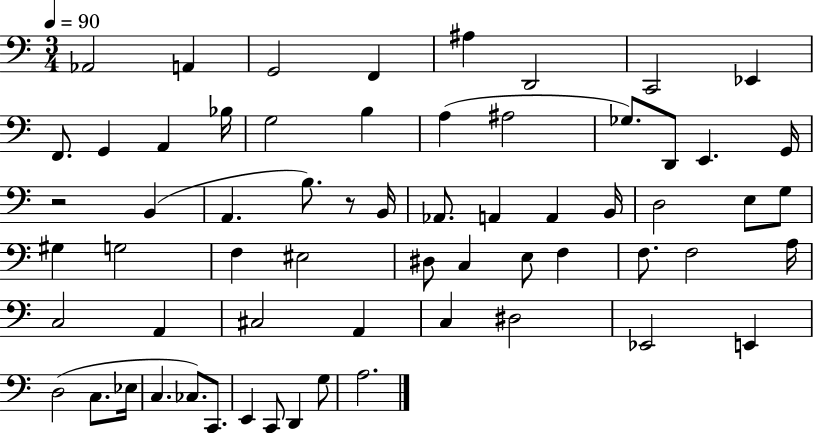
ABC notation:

X:1
T:
M:3/4
L:1/8
Q:1/4=90
K:C clef=bass
_A,,4 =A,,2 | G,,4 F,,2 | ^A,2 D,,4 | C,,4 _E,,2 |
F,,3/2 G,,2 A,,2 _B,/2 | G,4 B,2 | (A,2 ^A,4 | _G,3/2) D,, E,,3 =G,,/2 |
z4 (B,,2 | A,,3 B,3/2) z B,,/2 | _A,,3/2 =A,,2 =A,,2 B,,/2 | D,4 E, G, |
^G,2 =G,4 | F,2 ^E,4 | ^D, C,2 E, F,2 | F,3/2 F,4 A,/2 |
C,4 A,,2 | ^C,4 A,,2 | C,2 ^D,4 | _E,,4 =E,,2 |
(D,4 C,3/2 _E,/2 | C,3 _C,3/2) =C,,3/2 | E,,2 C,, D,,2 G, | A,6 |]